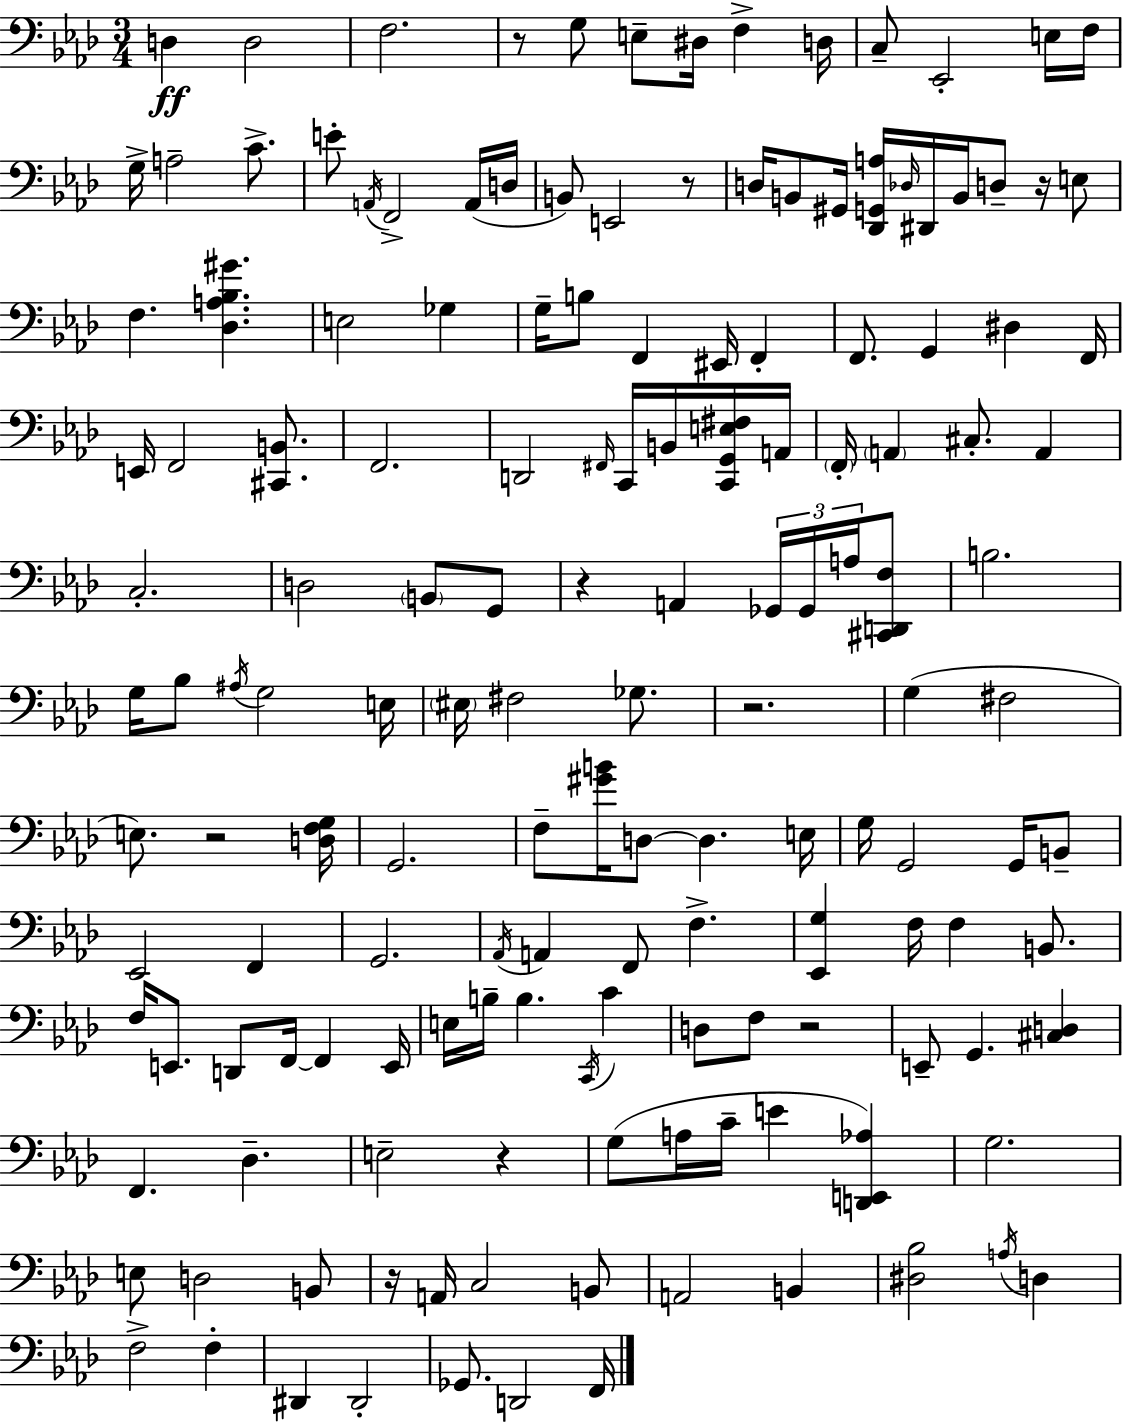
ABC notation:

X:1
T:
M:3/4
L:1/8
K:Ab clef=bass
!ff!=D,2 =D,4 | F,6 | z G, !tenuto!=E, ^D,/2 !accent!F,2 =D,/2 | !tenuto!C, .E,,4 =E,/2 F,/2 |
!accent!G,/2 !tenuto!=A,4 !accent!C3/2 | .=E {/=A,,/2} !accent!F,,4 (=A,,/2 =D,/2 | =B,,) =E,,4 z | =D,/2 =B,, ^G,,/2 [_D,,=G,,=A,]/2 {_D,/2} ^D,,/2 =B,,/2 !tenuto!=D, z/2 =E, |
F,3 [D,=A,B,^G]3 | =E,4 _G,2 | !tenuto!G,/2 =B, F,,2 ^E,,/2 .F,,2 | F,,3/2 G,,2 ^D,2 F,,/2 |
=E,,/2 F,,4 [^C,,=B,,]3/2 | F,,6 | =D,,4 {^F,,/2} C,,/2 =B,,/2 [C,,G,,=E,^F,]/2 =A,,/2 | .F,,/2 =A,,2 .^C,3/2 =A,,2 |
.C,6 | =D,4 =B,, G,, | z2 =A,,2 (3_G,,/2 _G,,/2 =A,/2 [^C,,=D,,F,] | =B,6 |
G,/2 B, {/^A,/2} G,4 =E,/2 | ^E,/2 ^F,4 _G,3/2 | z6 | (G,2 ^F,4 |
=E,3/2) z4 [=D,F,G,]/2 | G,,6 | !tenuto!F, [^G=B]/2 =D,- =D,3 =E,/2 | G,/2 G,,4 G,,/2 !tenuto!=B,, |
E,,4 F,,2 | G,,6 | {/A,,/2} =A,,2 F,, !accent!F,3 | [E,,G,]2 F,/2 F,2 =B,,3/2 |
F,/2 =E,,3/2 =D,, F,,/2- F,,2 =E,,/2 | =E,/2 !tenuto!=B,/2 =B,3 {/C,,/2} C2 | =D, F, z4 | !tenuto!=E,, G,,3 [^C,=D,]2 |
F,,3 !tenuto!D,3 | !tenuto!=E,4 z2 | (G, =A,/2 !tenuto!C/2 =E2 [=D,,=E,,_A,]2) | G,6 |
=E, =D,4 =B,, | z/2 =A,,/2 C,4 =B,, | =A,,4 =B,,2 | [^D,B,]4 {/=A,/2} =D,2 |
!accent!F,4 .F,2 | ^D,,2 .^D,,4 | _G,,3/2 =D,,4 F,,/2 |]